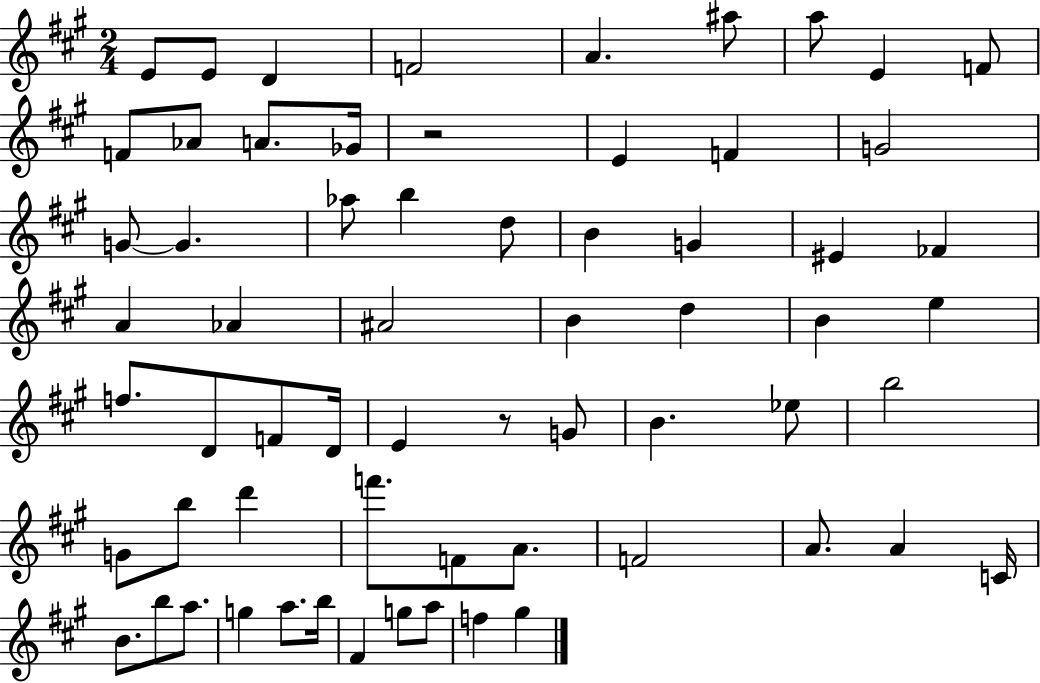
{
  \clef treble
  \numericTimeSignature
  \time 2/4
  \key a \major
  e'8 e'8 d'4 | f'2 | a'4. ais''8 | a''8 e'4 f'8 | \break f'8 aes'8 a'8. ges'16 | r2 | e'4 f'4 | g'2 | \break g'8~ g'4. | aes''8 b''4 d''8 | b'4 g'4 | eis'4 fes'4 | \break a'4 aes'4 | ais'2 | b'4 d''4 | b'4 e''4 | \break f''8. d'8 f'8 d'16 | e'4 r8 g'8 | b'4. ees''8 | b''2 | \break g'8 b''8 d'''4 | f'''8. f'8 a'8. | f'2 | a'8. a'4 c'16 | \break b'8. b''8 a''8. | g''4 a''8. b''16 | fis'4 g''8 a''8 | f''4 gis''4 | \break \bar "|."
}